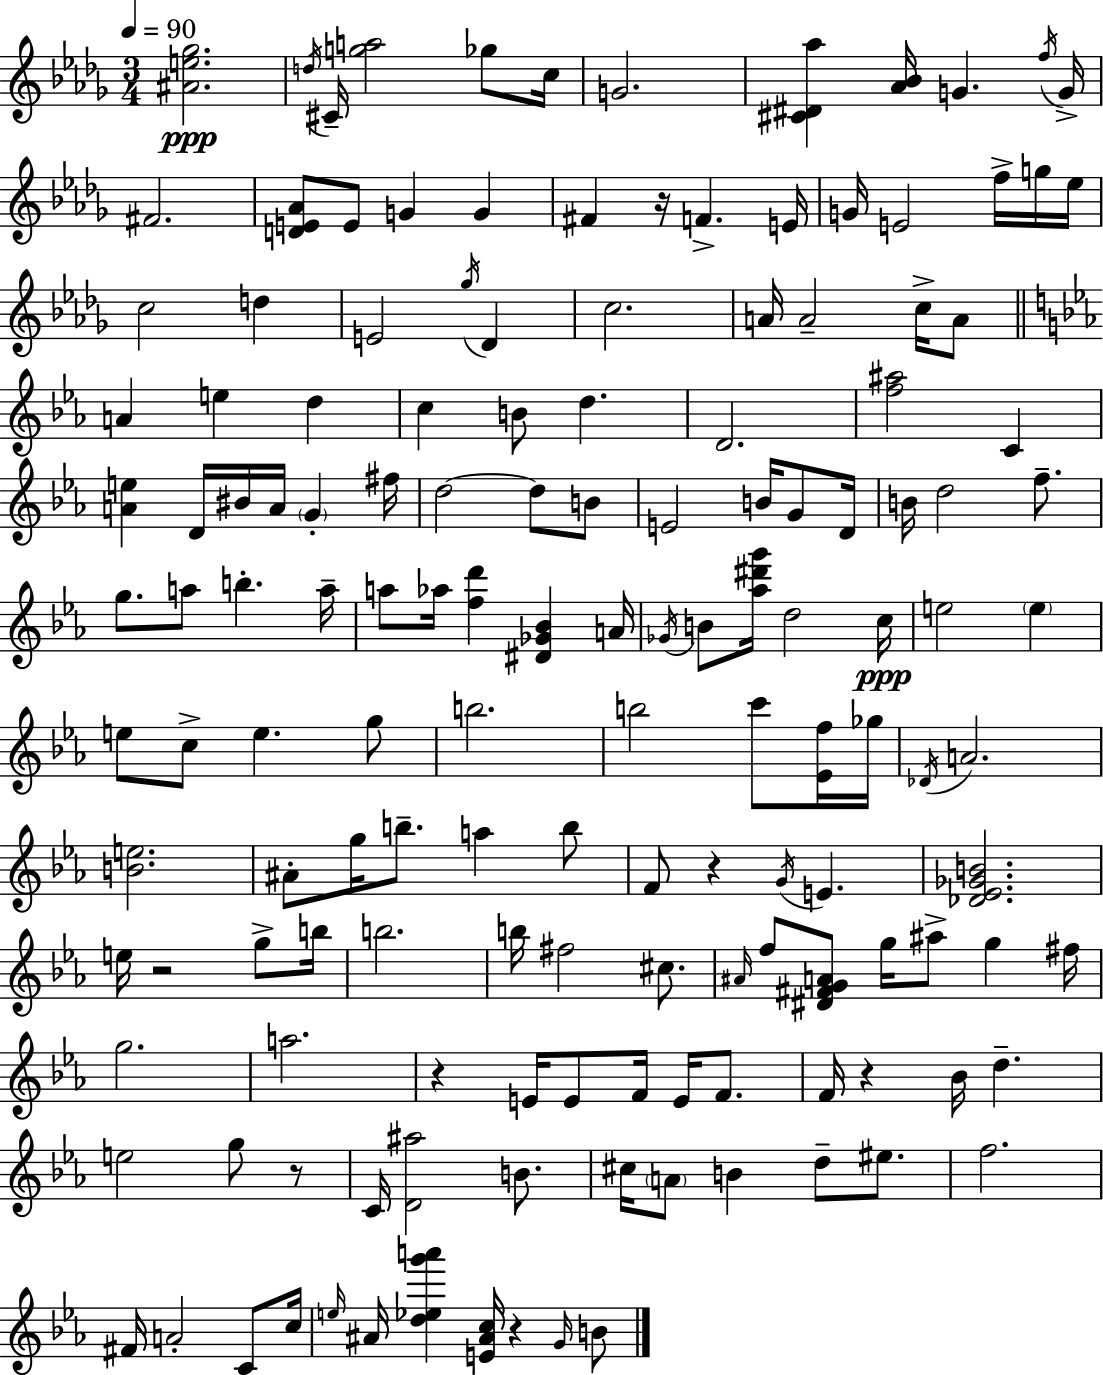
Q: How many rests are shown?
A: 7